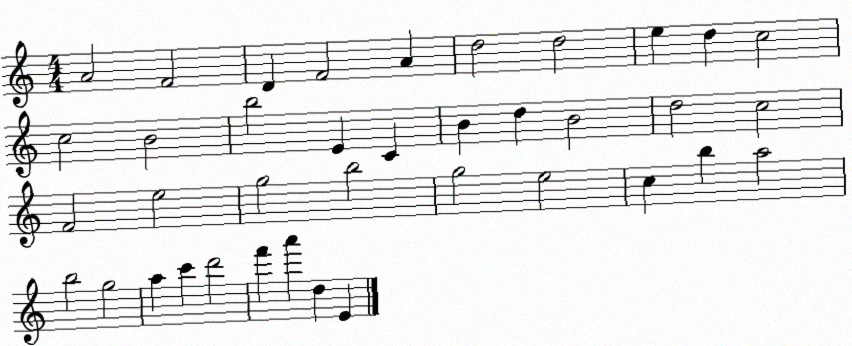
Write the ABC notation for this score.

X:1
T:
M:4/4
L:1/8
K:C
A4 F4 | D2 F4 A2 | d4 d4 | e2 d2 c4 |
c4 B4 | b4 E2 C2 | B2 d2 B4 | d4 c4 |
F4 e4 | g4 b4 | g4 e4 | c2 b2 a4 |
b4 g4 | a2 c'2 d'4 | f'2 a'2 d2 E2 |]